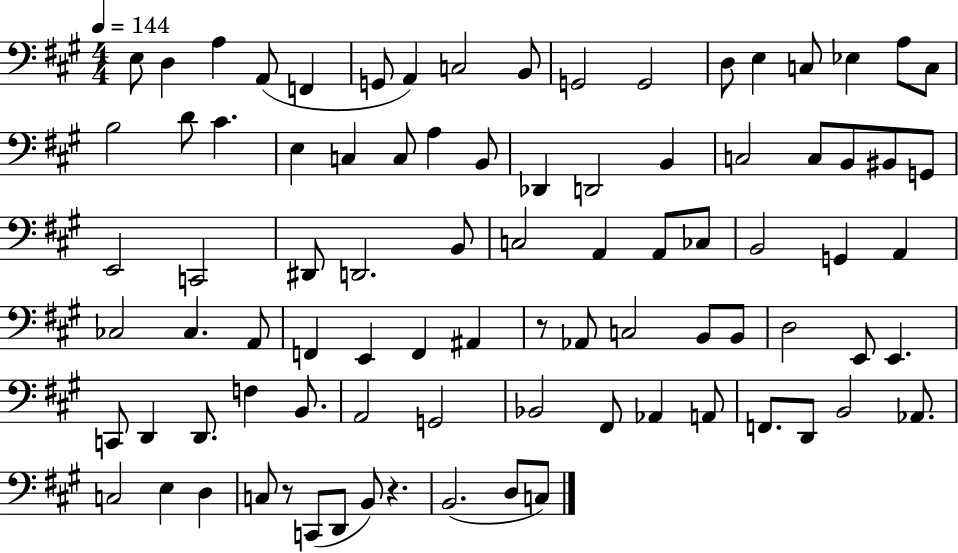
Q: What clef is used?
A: bass